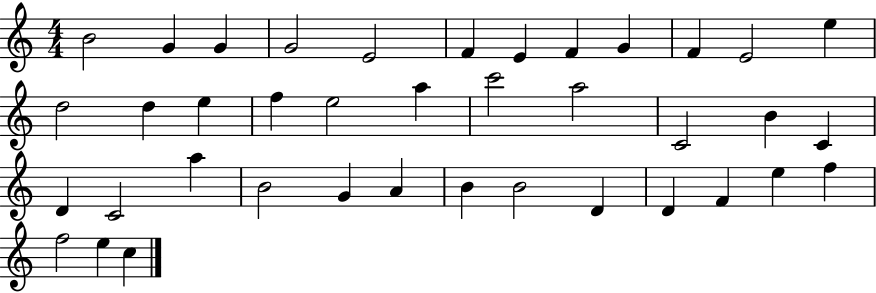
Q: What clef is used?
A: treble